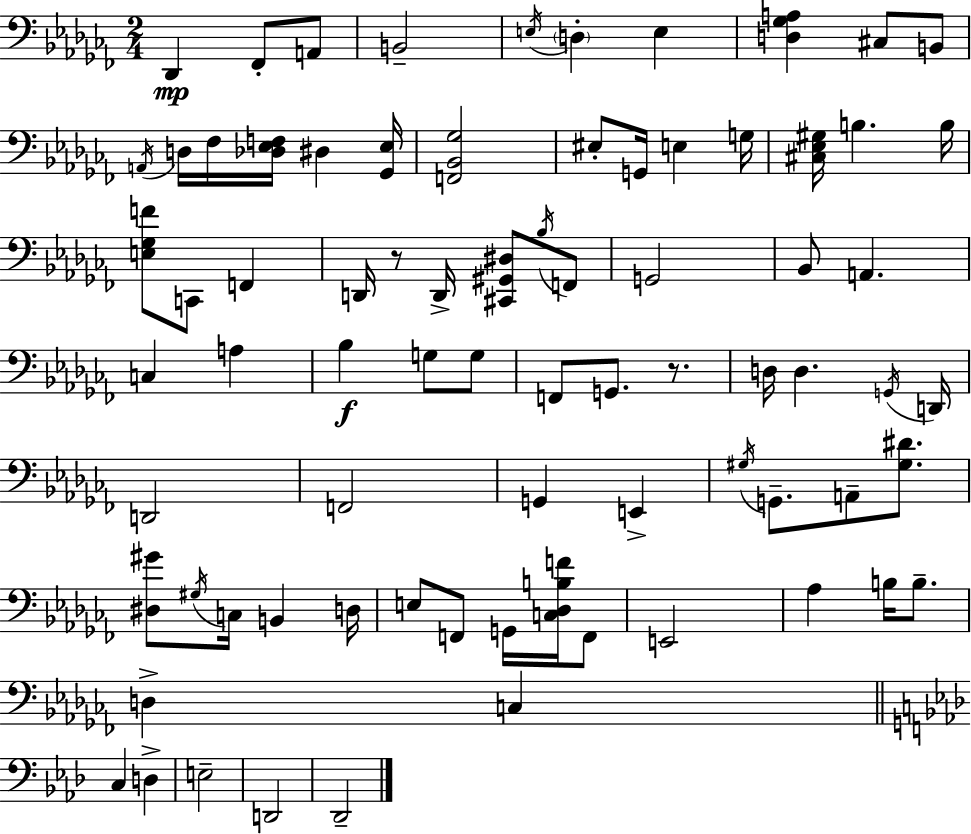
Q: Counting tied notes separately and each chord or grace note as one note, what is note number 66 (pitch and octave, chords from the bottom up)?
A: Ab3